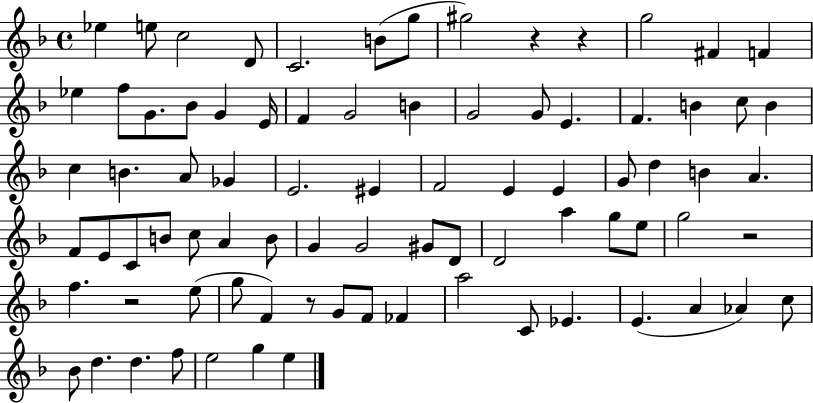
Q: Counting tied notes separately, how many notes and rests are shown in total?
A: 82